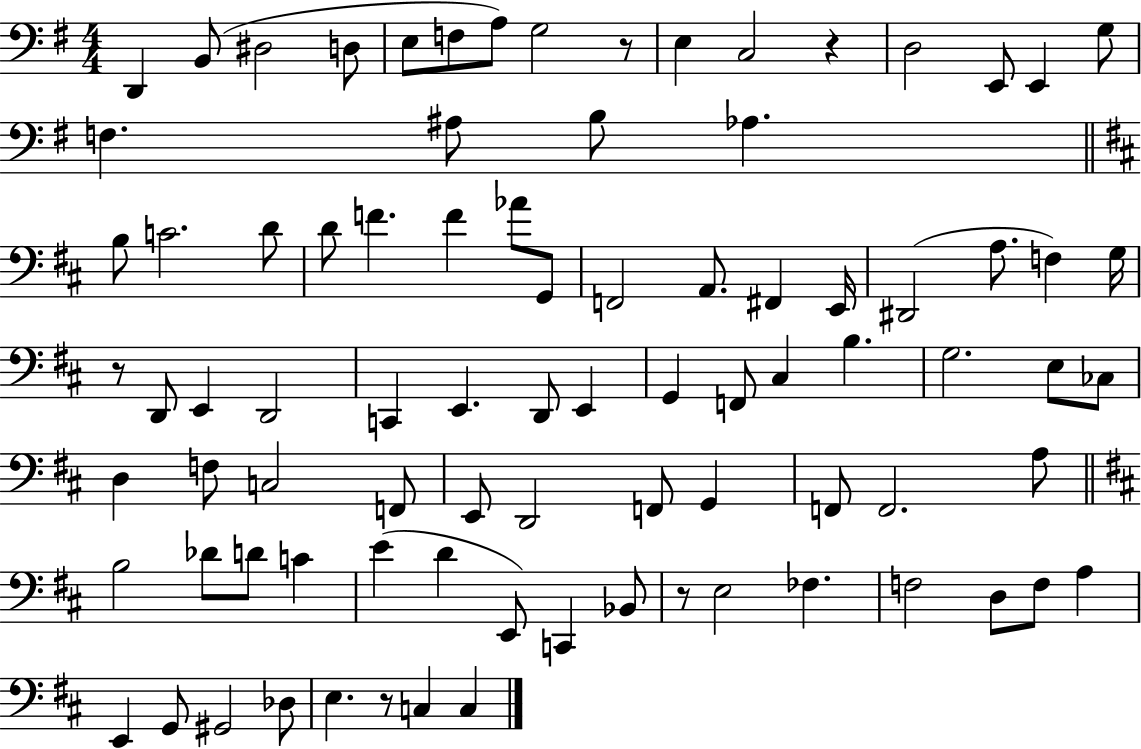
D2/q B2/e D#3/h D3/e E3/e F3/e A3/e G3/h R/e E3/q C3/h R/q D3/h E2/e E2/q G3/e F3/q. A#3/e B3/e Ab3/q. B3/e C4/h. D4/e D4/e F4/q. F4/q Ab4/e G2/e F2/h A2/e. F#2/q E2/s D#2/h A3/e. F3/q G3/s R/e D2/e E2/q D2/h C2/q E2/q. D2/e E2/q G2/q F2/e C#3/q B3/q. G3/h. E3/e Cb3/e D3/q F3/e C3/h F2/e E2/e D2/h F2/e G2/q F2/e F2/h. A3/e B3/h Db4/e D4/e C4/q E4/q D4/q E2/e C2/q Bb2/e R/e E3/h Fb3/q. F3/h D3/e F3/e A3/q E2/q G2/e G#2/h Db3/e E3/q. R/e C3/q C3/q